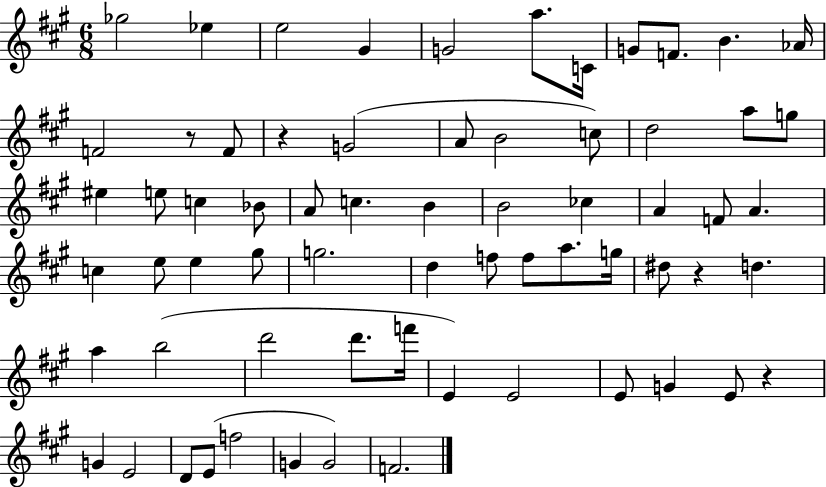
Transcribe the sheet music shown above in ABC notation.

X:1
T:
M:6/8
L:1/8
K:A
_g4 _e2 | e4 G2 | =G4 a3/2 =C/2 | =G =F3/2 B3 _A/2 |
=F4 z =F | z2 (=G4 | A B4 =c) | d4 a =g |
^e2 =e =c2 _B | A =c3 B2 | B4 _c2 | A2 =F A3 |
=c2 e e2 g | =g6 | d2 =f =f a3/2 =g/2 | ^d z2 =d3 |
a2 (b4 | d'4 d'3/2 =f'/2 | E2) E4 | E =G2 E z2 |
=G2 E4 | D (E =f4 | =G2 =G4) | =F6 |]